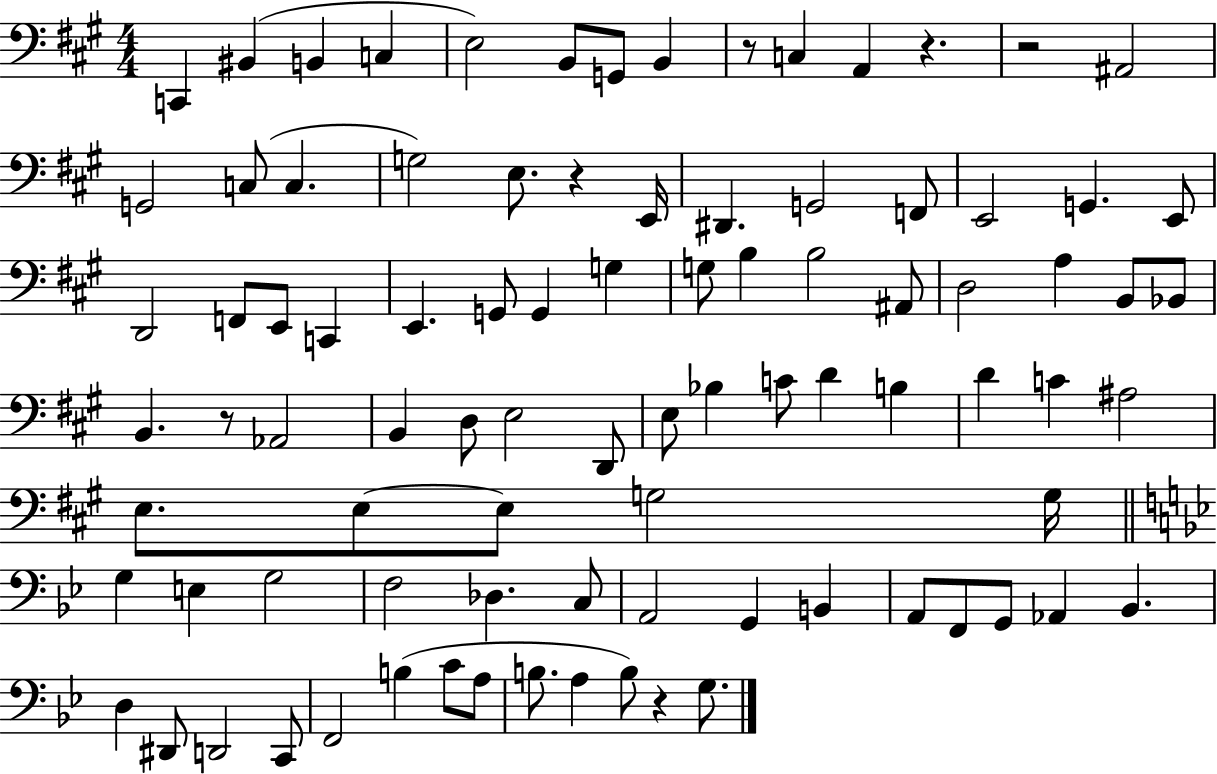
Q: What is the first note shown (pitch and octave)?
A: C2